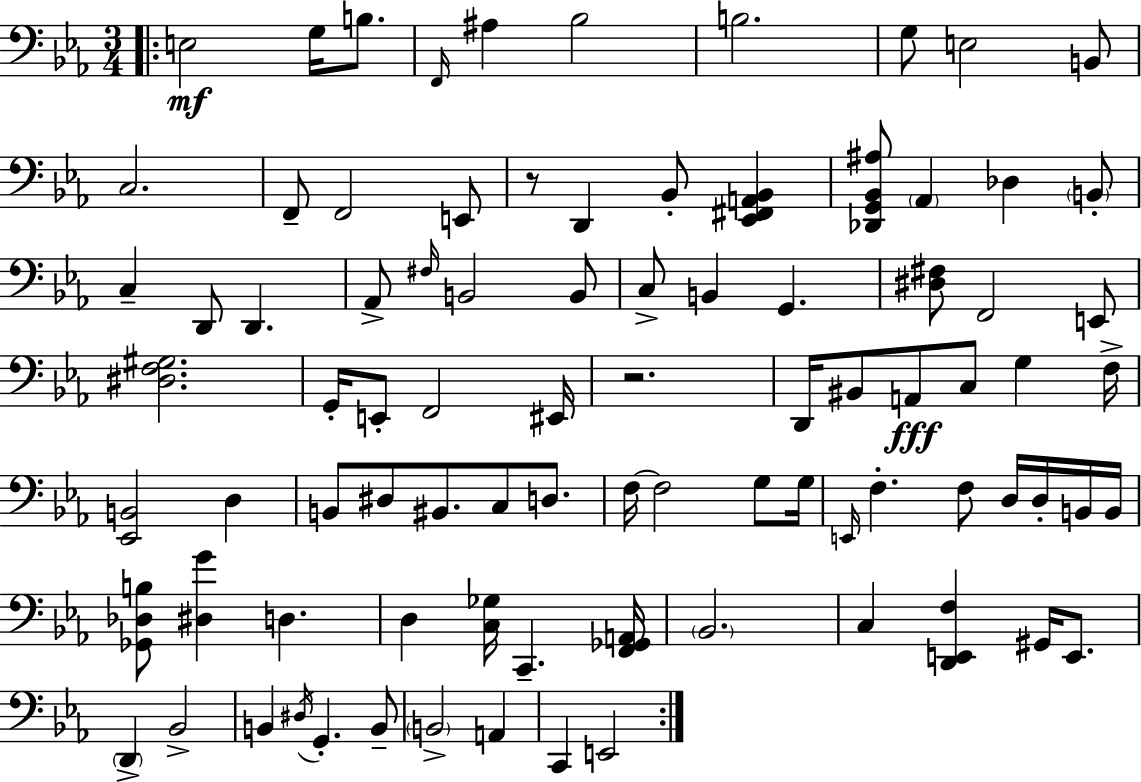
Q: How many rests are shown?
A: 2